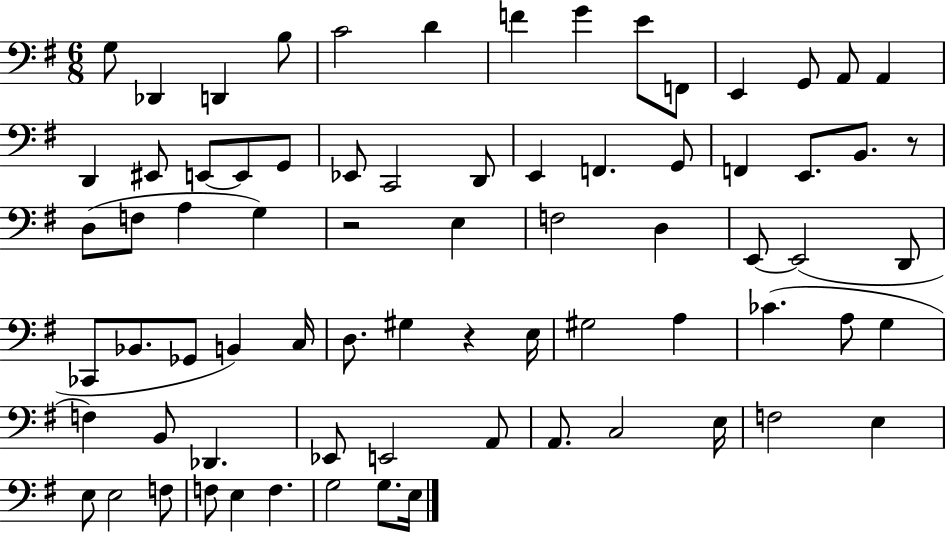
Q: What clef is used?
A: bass